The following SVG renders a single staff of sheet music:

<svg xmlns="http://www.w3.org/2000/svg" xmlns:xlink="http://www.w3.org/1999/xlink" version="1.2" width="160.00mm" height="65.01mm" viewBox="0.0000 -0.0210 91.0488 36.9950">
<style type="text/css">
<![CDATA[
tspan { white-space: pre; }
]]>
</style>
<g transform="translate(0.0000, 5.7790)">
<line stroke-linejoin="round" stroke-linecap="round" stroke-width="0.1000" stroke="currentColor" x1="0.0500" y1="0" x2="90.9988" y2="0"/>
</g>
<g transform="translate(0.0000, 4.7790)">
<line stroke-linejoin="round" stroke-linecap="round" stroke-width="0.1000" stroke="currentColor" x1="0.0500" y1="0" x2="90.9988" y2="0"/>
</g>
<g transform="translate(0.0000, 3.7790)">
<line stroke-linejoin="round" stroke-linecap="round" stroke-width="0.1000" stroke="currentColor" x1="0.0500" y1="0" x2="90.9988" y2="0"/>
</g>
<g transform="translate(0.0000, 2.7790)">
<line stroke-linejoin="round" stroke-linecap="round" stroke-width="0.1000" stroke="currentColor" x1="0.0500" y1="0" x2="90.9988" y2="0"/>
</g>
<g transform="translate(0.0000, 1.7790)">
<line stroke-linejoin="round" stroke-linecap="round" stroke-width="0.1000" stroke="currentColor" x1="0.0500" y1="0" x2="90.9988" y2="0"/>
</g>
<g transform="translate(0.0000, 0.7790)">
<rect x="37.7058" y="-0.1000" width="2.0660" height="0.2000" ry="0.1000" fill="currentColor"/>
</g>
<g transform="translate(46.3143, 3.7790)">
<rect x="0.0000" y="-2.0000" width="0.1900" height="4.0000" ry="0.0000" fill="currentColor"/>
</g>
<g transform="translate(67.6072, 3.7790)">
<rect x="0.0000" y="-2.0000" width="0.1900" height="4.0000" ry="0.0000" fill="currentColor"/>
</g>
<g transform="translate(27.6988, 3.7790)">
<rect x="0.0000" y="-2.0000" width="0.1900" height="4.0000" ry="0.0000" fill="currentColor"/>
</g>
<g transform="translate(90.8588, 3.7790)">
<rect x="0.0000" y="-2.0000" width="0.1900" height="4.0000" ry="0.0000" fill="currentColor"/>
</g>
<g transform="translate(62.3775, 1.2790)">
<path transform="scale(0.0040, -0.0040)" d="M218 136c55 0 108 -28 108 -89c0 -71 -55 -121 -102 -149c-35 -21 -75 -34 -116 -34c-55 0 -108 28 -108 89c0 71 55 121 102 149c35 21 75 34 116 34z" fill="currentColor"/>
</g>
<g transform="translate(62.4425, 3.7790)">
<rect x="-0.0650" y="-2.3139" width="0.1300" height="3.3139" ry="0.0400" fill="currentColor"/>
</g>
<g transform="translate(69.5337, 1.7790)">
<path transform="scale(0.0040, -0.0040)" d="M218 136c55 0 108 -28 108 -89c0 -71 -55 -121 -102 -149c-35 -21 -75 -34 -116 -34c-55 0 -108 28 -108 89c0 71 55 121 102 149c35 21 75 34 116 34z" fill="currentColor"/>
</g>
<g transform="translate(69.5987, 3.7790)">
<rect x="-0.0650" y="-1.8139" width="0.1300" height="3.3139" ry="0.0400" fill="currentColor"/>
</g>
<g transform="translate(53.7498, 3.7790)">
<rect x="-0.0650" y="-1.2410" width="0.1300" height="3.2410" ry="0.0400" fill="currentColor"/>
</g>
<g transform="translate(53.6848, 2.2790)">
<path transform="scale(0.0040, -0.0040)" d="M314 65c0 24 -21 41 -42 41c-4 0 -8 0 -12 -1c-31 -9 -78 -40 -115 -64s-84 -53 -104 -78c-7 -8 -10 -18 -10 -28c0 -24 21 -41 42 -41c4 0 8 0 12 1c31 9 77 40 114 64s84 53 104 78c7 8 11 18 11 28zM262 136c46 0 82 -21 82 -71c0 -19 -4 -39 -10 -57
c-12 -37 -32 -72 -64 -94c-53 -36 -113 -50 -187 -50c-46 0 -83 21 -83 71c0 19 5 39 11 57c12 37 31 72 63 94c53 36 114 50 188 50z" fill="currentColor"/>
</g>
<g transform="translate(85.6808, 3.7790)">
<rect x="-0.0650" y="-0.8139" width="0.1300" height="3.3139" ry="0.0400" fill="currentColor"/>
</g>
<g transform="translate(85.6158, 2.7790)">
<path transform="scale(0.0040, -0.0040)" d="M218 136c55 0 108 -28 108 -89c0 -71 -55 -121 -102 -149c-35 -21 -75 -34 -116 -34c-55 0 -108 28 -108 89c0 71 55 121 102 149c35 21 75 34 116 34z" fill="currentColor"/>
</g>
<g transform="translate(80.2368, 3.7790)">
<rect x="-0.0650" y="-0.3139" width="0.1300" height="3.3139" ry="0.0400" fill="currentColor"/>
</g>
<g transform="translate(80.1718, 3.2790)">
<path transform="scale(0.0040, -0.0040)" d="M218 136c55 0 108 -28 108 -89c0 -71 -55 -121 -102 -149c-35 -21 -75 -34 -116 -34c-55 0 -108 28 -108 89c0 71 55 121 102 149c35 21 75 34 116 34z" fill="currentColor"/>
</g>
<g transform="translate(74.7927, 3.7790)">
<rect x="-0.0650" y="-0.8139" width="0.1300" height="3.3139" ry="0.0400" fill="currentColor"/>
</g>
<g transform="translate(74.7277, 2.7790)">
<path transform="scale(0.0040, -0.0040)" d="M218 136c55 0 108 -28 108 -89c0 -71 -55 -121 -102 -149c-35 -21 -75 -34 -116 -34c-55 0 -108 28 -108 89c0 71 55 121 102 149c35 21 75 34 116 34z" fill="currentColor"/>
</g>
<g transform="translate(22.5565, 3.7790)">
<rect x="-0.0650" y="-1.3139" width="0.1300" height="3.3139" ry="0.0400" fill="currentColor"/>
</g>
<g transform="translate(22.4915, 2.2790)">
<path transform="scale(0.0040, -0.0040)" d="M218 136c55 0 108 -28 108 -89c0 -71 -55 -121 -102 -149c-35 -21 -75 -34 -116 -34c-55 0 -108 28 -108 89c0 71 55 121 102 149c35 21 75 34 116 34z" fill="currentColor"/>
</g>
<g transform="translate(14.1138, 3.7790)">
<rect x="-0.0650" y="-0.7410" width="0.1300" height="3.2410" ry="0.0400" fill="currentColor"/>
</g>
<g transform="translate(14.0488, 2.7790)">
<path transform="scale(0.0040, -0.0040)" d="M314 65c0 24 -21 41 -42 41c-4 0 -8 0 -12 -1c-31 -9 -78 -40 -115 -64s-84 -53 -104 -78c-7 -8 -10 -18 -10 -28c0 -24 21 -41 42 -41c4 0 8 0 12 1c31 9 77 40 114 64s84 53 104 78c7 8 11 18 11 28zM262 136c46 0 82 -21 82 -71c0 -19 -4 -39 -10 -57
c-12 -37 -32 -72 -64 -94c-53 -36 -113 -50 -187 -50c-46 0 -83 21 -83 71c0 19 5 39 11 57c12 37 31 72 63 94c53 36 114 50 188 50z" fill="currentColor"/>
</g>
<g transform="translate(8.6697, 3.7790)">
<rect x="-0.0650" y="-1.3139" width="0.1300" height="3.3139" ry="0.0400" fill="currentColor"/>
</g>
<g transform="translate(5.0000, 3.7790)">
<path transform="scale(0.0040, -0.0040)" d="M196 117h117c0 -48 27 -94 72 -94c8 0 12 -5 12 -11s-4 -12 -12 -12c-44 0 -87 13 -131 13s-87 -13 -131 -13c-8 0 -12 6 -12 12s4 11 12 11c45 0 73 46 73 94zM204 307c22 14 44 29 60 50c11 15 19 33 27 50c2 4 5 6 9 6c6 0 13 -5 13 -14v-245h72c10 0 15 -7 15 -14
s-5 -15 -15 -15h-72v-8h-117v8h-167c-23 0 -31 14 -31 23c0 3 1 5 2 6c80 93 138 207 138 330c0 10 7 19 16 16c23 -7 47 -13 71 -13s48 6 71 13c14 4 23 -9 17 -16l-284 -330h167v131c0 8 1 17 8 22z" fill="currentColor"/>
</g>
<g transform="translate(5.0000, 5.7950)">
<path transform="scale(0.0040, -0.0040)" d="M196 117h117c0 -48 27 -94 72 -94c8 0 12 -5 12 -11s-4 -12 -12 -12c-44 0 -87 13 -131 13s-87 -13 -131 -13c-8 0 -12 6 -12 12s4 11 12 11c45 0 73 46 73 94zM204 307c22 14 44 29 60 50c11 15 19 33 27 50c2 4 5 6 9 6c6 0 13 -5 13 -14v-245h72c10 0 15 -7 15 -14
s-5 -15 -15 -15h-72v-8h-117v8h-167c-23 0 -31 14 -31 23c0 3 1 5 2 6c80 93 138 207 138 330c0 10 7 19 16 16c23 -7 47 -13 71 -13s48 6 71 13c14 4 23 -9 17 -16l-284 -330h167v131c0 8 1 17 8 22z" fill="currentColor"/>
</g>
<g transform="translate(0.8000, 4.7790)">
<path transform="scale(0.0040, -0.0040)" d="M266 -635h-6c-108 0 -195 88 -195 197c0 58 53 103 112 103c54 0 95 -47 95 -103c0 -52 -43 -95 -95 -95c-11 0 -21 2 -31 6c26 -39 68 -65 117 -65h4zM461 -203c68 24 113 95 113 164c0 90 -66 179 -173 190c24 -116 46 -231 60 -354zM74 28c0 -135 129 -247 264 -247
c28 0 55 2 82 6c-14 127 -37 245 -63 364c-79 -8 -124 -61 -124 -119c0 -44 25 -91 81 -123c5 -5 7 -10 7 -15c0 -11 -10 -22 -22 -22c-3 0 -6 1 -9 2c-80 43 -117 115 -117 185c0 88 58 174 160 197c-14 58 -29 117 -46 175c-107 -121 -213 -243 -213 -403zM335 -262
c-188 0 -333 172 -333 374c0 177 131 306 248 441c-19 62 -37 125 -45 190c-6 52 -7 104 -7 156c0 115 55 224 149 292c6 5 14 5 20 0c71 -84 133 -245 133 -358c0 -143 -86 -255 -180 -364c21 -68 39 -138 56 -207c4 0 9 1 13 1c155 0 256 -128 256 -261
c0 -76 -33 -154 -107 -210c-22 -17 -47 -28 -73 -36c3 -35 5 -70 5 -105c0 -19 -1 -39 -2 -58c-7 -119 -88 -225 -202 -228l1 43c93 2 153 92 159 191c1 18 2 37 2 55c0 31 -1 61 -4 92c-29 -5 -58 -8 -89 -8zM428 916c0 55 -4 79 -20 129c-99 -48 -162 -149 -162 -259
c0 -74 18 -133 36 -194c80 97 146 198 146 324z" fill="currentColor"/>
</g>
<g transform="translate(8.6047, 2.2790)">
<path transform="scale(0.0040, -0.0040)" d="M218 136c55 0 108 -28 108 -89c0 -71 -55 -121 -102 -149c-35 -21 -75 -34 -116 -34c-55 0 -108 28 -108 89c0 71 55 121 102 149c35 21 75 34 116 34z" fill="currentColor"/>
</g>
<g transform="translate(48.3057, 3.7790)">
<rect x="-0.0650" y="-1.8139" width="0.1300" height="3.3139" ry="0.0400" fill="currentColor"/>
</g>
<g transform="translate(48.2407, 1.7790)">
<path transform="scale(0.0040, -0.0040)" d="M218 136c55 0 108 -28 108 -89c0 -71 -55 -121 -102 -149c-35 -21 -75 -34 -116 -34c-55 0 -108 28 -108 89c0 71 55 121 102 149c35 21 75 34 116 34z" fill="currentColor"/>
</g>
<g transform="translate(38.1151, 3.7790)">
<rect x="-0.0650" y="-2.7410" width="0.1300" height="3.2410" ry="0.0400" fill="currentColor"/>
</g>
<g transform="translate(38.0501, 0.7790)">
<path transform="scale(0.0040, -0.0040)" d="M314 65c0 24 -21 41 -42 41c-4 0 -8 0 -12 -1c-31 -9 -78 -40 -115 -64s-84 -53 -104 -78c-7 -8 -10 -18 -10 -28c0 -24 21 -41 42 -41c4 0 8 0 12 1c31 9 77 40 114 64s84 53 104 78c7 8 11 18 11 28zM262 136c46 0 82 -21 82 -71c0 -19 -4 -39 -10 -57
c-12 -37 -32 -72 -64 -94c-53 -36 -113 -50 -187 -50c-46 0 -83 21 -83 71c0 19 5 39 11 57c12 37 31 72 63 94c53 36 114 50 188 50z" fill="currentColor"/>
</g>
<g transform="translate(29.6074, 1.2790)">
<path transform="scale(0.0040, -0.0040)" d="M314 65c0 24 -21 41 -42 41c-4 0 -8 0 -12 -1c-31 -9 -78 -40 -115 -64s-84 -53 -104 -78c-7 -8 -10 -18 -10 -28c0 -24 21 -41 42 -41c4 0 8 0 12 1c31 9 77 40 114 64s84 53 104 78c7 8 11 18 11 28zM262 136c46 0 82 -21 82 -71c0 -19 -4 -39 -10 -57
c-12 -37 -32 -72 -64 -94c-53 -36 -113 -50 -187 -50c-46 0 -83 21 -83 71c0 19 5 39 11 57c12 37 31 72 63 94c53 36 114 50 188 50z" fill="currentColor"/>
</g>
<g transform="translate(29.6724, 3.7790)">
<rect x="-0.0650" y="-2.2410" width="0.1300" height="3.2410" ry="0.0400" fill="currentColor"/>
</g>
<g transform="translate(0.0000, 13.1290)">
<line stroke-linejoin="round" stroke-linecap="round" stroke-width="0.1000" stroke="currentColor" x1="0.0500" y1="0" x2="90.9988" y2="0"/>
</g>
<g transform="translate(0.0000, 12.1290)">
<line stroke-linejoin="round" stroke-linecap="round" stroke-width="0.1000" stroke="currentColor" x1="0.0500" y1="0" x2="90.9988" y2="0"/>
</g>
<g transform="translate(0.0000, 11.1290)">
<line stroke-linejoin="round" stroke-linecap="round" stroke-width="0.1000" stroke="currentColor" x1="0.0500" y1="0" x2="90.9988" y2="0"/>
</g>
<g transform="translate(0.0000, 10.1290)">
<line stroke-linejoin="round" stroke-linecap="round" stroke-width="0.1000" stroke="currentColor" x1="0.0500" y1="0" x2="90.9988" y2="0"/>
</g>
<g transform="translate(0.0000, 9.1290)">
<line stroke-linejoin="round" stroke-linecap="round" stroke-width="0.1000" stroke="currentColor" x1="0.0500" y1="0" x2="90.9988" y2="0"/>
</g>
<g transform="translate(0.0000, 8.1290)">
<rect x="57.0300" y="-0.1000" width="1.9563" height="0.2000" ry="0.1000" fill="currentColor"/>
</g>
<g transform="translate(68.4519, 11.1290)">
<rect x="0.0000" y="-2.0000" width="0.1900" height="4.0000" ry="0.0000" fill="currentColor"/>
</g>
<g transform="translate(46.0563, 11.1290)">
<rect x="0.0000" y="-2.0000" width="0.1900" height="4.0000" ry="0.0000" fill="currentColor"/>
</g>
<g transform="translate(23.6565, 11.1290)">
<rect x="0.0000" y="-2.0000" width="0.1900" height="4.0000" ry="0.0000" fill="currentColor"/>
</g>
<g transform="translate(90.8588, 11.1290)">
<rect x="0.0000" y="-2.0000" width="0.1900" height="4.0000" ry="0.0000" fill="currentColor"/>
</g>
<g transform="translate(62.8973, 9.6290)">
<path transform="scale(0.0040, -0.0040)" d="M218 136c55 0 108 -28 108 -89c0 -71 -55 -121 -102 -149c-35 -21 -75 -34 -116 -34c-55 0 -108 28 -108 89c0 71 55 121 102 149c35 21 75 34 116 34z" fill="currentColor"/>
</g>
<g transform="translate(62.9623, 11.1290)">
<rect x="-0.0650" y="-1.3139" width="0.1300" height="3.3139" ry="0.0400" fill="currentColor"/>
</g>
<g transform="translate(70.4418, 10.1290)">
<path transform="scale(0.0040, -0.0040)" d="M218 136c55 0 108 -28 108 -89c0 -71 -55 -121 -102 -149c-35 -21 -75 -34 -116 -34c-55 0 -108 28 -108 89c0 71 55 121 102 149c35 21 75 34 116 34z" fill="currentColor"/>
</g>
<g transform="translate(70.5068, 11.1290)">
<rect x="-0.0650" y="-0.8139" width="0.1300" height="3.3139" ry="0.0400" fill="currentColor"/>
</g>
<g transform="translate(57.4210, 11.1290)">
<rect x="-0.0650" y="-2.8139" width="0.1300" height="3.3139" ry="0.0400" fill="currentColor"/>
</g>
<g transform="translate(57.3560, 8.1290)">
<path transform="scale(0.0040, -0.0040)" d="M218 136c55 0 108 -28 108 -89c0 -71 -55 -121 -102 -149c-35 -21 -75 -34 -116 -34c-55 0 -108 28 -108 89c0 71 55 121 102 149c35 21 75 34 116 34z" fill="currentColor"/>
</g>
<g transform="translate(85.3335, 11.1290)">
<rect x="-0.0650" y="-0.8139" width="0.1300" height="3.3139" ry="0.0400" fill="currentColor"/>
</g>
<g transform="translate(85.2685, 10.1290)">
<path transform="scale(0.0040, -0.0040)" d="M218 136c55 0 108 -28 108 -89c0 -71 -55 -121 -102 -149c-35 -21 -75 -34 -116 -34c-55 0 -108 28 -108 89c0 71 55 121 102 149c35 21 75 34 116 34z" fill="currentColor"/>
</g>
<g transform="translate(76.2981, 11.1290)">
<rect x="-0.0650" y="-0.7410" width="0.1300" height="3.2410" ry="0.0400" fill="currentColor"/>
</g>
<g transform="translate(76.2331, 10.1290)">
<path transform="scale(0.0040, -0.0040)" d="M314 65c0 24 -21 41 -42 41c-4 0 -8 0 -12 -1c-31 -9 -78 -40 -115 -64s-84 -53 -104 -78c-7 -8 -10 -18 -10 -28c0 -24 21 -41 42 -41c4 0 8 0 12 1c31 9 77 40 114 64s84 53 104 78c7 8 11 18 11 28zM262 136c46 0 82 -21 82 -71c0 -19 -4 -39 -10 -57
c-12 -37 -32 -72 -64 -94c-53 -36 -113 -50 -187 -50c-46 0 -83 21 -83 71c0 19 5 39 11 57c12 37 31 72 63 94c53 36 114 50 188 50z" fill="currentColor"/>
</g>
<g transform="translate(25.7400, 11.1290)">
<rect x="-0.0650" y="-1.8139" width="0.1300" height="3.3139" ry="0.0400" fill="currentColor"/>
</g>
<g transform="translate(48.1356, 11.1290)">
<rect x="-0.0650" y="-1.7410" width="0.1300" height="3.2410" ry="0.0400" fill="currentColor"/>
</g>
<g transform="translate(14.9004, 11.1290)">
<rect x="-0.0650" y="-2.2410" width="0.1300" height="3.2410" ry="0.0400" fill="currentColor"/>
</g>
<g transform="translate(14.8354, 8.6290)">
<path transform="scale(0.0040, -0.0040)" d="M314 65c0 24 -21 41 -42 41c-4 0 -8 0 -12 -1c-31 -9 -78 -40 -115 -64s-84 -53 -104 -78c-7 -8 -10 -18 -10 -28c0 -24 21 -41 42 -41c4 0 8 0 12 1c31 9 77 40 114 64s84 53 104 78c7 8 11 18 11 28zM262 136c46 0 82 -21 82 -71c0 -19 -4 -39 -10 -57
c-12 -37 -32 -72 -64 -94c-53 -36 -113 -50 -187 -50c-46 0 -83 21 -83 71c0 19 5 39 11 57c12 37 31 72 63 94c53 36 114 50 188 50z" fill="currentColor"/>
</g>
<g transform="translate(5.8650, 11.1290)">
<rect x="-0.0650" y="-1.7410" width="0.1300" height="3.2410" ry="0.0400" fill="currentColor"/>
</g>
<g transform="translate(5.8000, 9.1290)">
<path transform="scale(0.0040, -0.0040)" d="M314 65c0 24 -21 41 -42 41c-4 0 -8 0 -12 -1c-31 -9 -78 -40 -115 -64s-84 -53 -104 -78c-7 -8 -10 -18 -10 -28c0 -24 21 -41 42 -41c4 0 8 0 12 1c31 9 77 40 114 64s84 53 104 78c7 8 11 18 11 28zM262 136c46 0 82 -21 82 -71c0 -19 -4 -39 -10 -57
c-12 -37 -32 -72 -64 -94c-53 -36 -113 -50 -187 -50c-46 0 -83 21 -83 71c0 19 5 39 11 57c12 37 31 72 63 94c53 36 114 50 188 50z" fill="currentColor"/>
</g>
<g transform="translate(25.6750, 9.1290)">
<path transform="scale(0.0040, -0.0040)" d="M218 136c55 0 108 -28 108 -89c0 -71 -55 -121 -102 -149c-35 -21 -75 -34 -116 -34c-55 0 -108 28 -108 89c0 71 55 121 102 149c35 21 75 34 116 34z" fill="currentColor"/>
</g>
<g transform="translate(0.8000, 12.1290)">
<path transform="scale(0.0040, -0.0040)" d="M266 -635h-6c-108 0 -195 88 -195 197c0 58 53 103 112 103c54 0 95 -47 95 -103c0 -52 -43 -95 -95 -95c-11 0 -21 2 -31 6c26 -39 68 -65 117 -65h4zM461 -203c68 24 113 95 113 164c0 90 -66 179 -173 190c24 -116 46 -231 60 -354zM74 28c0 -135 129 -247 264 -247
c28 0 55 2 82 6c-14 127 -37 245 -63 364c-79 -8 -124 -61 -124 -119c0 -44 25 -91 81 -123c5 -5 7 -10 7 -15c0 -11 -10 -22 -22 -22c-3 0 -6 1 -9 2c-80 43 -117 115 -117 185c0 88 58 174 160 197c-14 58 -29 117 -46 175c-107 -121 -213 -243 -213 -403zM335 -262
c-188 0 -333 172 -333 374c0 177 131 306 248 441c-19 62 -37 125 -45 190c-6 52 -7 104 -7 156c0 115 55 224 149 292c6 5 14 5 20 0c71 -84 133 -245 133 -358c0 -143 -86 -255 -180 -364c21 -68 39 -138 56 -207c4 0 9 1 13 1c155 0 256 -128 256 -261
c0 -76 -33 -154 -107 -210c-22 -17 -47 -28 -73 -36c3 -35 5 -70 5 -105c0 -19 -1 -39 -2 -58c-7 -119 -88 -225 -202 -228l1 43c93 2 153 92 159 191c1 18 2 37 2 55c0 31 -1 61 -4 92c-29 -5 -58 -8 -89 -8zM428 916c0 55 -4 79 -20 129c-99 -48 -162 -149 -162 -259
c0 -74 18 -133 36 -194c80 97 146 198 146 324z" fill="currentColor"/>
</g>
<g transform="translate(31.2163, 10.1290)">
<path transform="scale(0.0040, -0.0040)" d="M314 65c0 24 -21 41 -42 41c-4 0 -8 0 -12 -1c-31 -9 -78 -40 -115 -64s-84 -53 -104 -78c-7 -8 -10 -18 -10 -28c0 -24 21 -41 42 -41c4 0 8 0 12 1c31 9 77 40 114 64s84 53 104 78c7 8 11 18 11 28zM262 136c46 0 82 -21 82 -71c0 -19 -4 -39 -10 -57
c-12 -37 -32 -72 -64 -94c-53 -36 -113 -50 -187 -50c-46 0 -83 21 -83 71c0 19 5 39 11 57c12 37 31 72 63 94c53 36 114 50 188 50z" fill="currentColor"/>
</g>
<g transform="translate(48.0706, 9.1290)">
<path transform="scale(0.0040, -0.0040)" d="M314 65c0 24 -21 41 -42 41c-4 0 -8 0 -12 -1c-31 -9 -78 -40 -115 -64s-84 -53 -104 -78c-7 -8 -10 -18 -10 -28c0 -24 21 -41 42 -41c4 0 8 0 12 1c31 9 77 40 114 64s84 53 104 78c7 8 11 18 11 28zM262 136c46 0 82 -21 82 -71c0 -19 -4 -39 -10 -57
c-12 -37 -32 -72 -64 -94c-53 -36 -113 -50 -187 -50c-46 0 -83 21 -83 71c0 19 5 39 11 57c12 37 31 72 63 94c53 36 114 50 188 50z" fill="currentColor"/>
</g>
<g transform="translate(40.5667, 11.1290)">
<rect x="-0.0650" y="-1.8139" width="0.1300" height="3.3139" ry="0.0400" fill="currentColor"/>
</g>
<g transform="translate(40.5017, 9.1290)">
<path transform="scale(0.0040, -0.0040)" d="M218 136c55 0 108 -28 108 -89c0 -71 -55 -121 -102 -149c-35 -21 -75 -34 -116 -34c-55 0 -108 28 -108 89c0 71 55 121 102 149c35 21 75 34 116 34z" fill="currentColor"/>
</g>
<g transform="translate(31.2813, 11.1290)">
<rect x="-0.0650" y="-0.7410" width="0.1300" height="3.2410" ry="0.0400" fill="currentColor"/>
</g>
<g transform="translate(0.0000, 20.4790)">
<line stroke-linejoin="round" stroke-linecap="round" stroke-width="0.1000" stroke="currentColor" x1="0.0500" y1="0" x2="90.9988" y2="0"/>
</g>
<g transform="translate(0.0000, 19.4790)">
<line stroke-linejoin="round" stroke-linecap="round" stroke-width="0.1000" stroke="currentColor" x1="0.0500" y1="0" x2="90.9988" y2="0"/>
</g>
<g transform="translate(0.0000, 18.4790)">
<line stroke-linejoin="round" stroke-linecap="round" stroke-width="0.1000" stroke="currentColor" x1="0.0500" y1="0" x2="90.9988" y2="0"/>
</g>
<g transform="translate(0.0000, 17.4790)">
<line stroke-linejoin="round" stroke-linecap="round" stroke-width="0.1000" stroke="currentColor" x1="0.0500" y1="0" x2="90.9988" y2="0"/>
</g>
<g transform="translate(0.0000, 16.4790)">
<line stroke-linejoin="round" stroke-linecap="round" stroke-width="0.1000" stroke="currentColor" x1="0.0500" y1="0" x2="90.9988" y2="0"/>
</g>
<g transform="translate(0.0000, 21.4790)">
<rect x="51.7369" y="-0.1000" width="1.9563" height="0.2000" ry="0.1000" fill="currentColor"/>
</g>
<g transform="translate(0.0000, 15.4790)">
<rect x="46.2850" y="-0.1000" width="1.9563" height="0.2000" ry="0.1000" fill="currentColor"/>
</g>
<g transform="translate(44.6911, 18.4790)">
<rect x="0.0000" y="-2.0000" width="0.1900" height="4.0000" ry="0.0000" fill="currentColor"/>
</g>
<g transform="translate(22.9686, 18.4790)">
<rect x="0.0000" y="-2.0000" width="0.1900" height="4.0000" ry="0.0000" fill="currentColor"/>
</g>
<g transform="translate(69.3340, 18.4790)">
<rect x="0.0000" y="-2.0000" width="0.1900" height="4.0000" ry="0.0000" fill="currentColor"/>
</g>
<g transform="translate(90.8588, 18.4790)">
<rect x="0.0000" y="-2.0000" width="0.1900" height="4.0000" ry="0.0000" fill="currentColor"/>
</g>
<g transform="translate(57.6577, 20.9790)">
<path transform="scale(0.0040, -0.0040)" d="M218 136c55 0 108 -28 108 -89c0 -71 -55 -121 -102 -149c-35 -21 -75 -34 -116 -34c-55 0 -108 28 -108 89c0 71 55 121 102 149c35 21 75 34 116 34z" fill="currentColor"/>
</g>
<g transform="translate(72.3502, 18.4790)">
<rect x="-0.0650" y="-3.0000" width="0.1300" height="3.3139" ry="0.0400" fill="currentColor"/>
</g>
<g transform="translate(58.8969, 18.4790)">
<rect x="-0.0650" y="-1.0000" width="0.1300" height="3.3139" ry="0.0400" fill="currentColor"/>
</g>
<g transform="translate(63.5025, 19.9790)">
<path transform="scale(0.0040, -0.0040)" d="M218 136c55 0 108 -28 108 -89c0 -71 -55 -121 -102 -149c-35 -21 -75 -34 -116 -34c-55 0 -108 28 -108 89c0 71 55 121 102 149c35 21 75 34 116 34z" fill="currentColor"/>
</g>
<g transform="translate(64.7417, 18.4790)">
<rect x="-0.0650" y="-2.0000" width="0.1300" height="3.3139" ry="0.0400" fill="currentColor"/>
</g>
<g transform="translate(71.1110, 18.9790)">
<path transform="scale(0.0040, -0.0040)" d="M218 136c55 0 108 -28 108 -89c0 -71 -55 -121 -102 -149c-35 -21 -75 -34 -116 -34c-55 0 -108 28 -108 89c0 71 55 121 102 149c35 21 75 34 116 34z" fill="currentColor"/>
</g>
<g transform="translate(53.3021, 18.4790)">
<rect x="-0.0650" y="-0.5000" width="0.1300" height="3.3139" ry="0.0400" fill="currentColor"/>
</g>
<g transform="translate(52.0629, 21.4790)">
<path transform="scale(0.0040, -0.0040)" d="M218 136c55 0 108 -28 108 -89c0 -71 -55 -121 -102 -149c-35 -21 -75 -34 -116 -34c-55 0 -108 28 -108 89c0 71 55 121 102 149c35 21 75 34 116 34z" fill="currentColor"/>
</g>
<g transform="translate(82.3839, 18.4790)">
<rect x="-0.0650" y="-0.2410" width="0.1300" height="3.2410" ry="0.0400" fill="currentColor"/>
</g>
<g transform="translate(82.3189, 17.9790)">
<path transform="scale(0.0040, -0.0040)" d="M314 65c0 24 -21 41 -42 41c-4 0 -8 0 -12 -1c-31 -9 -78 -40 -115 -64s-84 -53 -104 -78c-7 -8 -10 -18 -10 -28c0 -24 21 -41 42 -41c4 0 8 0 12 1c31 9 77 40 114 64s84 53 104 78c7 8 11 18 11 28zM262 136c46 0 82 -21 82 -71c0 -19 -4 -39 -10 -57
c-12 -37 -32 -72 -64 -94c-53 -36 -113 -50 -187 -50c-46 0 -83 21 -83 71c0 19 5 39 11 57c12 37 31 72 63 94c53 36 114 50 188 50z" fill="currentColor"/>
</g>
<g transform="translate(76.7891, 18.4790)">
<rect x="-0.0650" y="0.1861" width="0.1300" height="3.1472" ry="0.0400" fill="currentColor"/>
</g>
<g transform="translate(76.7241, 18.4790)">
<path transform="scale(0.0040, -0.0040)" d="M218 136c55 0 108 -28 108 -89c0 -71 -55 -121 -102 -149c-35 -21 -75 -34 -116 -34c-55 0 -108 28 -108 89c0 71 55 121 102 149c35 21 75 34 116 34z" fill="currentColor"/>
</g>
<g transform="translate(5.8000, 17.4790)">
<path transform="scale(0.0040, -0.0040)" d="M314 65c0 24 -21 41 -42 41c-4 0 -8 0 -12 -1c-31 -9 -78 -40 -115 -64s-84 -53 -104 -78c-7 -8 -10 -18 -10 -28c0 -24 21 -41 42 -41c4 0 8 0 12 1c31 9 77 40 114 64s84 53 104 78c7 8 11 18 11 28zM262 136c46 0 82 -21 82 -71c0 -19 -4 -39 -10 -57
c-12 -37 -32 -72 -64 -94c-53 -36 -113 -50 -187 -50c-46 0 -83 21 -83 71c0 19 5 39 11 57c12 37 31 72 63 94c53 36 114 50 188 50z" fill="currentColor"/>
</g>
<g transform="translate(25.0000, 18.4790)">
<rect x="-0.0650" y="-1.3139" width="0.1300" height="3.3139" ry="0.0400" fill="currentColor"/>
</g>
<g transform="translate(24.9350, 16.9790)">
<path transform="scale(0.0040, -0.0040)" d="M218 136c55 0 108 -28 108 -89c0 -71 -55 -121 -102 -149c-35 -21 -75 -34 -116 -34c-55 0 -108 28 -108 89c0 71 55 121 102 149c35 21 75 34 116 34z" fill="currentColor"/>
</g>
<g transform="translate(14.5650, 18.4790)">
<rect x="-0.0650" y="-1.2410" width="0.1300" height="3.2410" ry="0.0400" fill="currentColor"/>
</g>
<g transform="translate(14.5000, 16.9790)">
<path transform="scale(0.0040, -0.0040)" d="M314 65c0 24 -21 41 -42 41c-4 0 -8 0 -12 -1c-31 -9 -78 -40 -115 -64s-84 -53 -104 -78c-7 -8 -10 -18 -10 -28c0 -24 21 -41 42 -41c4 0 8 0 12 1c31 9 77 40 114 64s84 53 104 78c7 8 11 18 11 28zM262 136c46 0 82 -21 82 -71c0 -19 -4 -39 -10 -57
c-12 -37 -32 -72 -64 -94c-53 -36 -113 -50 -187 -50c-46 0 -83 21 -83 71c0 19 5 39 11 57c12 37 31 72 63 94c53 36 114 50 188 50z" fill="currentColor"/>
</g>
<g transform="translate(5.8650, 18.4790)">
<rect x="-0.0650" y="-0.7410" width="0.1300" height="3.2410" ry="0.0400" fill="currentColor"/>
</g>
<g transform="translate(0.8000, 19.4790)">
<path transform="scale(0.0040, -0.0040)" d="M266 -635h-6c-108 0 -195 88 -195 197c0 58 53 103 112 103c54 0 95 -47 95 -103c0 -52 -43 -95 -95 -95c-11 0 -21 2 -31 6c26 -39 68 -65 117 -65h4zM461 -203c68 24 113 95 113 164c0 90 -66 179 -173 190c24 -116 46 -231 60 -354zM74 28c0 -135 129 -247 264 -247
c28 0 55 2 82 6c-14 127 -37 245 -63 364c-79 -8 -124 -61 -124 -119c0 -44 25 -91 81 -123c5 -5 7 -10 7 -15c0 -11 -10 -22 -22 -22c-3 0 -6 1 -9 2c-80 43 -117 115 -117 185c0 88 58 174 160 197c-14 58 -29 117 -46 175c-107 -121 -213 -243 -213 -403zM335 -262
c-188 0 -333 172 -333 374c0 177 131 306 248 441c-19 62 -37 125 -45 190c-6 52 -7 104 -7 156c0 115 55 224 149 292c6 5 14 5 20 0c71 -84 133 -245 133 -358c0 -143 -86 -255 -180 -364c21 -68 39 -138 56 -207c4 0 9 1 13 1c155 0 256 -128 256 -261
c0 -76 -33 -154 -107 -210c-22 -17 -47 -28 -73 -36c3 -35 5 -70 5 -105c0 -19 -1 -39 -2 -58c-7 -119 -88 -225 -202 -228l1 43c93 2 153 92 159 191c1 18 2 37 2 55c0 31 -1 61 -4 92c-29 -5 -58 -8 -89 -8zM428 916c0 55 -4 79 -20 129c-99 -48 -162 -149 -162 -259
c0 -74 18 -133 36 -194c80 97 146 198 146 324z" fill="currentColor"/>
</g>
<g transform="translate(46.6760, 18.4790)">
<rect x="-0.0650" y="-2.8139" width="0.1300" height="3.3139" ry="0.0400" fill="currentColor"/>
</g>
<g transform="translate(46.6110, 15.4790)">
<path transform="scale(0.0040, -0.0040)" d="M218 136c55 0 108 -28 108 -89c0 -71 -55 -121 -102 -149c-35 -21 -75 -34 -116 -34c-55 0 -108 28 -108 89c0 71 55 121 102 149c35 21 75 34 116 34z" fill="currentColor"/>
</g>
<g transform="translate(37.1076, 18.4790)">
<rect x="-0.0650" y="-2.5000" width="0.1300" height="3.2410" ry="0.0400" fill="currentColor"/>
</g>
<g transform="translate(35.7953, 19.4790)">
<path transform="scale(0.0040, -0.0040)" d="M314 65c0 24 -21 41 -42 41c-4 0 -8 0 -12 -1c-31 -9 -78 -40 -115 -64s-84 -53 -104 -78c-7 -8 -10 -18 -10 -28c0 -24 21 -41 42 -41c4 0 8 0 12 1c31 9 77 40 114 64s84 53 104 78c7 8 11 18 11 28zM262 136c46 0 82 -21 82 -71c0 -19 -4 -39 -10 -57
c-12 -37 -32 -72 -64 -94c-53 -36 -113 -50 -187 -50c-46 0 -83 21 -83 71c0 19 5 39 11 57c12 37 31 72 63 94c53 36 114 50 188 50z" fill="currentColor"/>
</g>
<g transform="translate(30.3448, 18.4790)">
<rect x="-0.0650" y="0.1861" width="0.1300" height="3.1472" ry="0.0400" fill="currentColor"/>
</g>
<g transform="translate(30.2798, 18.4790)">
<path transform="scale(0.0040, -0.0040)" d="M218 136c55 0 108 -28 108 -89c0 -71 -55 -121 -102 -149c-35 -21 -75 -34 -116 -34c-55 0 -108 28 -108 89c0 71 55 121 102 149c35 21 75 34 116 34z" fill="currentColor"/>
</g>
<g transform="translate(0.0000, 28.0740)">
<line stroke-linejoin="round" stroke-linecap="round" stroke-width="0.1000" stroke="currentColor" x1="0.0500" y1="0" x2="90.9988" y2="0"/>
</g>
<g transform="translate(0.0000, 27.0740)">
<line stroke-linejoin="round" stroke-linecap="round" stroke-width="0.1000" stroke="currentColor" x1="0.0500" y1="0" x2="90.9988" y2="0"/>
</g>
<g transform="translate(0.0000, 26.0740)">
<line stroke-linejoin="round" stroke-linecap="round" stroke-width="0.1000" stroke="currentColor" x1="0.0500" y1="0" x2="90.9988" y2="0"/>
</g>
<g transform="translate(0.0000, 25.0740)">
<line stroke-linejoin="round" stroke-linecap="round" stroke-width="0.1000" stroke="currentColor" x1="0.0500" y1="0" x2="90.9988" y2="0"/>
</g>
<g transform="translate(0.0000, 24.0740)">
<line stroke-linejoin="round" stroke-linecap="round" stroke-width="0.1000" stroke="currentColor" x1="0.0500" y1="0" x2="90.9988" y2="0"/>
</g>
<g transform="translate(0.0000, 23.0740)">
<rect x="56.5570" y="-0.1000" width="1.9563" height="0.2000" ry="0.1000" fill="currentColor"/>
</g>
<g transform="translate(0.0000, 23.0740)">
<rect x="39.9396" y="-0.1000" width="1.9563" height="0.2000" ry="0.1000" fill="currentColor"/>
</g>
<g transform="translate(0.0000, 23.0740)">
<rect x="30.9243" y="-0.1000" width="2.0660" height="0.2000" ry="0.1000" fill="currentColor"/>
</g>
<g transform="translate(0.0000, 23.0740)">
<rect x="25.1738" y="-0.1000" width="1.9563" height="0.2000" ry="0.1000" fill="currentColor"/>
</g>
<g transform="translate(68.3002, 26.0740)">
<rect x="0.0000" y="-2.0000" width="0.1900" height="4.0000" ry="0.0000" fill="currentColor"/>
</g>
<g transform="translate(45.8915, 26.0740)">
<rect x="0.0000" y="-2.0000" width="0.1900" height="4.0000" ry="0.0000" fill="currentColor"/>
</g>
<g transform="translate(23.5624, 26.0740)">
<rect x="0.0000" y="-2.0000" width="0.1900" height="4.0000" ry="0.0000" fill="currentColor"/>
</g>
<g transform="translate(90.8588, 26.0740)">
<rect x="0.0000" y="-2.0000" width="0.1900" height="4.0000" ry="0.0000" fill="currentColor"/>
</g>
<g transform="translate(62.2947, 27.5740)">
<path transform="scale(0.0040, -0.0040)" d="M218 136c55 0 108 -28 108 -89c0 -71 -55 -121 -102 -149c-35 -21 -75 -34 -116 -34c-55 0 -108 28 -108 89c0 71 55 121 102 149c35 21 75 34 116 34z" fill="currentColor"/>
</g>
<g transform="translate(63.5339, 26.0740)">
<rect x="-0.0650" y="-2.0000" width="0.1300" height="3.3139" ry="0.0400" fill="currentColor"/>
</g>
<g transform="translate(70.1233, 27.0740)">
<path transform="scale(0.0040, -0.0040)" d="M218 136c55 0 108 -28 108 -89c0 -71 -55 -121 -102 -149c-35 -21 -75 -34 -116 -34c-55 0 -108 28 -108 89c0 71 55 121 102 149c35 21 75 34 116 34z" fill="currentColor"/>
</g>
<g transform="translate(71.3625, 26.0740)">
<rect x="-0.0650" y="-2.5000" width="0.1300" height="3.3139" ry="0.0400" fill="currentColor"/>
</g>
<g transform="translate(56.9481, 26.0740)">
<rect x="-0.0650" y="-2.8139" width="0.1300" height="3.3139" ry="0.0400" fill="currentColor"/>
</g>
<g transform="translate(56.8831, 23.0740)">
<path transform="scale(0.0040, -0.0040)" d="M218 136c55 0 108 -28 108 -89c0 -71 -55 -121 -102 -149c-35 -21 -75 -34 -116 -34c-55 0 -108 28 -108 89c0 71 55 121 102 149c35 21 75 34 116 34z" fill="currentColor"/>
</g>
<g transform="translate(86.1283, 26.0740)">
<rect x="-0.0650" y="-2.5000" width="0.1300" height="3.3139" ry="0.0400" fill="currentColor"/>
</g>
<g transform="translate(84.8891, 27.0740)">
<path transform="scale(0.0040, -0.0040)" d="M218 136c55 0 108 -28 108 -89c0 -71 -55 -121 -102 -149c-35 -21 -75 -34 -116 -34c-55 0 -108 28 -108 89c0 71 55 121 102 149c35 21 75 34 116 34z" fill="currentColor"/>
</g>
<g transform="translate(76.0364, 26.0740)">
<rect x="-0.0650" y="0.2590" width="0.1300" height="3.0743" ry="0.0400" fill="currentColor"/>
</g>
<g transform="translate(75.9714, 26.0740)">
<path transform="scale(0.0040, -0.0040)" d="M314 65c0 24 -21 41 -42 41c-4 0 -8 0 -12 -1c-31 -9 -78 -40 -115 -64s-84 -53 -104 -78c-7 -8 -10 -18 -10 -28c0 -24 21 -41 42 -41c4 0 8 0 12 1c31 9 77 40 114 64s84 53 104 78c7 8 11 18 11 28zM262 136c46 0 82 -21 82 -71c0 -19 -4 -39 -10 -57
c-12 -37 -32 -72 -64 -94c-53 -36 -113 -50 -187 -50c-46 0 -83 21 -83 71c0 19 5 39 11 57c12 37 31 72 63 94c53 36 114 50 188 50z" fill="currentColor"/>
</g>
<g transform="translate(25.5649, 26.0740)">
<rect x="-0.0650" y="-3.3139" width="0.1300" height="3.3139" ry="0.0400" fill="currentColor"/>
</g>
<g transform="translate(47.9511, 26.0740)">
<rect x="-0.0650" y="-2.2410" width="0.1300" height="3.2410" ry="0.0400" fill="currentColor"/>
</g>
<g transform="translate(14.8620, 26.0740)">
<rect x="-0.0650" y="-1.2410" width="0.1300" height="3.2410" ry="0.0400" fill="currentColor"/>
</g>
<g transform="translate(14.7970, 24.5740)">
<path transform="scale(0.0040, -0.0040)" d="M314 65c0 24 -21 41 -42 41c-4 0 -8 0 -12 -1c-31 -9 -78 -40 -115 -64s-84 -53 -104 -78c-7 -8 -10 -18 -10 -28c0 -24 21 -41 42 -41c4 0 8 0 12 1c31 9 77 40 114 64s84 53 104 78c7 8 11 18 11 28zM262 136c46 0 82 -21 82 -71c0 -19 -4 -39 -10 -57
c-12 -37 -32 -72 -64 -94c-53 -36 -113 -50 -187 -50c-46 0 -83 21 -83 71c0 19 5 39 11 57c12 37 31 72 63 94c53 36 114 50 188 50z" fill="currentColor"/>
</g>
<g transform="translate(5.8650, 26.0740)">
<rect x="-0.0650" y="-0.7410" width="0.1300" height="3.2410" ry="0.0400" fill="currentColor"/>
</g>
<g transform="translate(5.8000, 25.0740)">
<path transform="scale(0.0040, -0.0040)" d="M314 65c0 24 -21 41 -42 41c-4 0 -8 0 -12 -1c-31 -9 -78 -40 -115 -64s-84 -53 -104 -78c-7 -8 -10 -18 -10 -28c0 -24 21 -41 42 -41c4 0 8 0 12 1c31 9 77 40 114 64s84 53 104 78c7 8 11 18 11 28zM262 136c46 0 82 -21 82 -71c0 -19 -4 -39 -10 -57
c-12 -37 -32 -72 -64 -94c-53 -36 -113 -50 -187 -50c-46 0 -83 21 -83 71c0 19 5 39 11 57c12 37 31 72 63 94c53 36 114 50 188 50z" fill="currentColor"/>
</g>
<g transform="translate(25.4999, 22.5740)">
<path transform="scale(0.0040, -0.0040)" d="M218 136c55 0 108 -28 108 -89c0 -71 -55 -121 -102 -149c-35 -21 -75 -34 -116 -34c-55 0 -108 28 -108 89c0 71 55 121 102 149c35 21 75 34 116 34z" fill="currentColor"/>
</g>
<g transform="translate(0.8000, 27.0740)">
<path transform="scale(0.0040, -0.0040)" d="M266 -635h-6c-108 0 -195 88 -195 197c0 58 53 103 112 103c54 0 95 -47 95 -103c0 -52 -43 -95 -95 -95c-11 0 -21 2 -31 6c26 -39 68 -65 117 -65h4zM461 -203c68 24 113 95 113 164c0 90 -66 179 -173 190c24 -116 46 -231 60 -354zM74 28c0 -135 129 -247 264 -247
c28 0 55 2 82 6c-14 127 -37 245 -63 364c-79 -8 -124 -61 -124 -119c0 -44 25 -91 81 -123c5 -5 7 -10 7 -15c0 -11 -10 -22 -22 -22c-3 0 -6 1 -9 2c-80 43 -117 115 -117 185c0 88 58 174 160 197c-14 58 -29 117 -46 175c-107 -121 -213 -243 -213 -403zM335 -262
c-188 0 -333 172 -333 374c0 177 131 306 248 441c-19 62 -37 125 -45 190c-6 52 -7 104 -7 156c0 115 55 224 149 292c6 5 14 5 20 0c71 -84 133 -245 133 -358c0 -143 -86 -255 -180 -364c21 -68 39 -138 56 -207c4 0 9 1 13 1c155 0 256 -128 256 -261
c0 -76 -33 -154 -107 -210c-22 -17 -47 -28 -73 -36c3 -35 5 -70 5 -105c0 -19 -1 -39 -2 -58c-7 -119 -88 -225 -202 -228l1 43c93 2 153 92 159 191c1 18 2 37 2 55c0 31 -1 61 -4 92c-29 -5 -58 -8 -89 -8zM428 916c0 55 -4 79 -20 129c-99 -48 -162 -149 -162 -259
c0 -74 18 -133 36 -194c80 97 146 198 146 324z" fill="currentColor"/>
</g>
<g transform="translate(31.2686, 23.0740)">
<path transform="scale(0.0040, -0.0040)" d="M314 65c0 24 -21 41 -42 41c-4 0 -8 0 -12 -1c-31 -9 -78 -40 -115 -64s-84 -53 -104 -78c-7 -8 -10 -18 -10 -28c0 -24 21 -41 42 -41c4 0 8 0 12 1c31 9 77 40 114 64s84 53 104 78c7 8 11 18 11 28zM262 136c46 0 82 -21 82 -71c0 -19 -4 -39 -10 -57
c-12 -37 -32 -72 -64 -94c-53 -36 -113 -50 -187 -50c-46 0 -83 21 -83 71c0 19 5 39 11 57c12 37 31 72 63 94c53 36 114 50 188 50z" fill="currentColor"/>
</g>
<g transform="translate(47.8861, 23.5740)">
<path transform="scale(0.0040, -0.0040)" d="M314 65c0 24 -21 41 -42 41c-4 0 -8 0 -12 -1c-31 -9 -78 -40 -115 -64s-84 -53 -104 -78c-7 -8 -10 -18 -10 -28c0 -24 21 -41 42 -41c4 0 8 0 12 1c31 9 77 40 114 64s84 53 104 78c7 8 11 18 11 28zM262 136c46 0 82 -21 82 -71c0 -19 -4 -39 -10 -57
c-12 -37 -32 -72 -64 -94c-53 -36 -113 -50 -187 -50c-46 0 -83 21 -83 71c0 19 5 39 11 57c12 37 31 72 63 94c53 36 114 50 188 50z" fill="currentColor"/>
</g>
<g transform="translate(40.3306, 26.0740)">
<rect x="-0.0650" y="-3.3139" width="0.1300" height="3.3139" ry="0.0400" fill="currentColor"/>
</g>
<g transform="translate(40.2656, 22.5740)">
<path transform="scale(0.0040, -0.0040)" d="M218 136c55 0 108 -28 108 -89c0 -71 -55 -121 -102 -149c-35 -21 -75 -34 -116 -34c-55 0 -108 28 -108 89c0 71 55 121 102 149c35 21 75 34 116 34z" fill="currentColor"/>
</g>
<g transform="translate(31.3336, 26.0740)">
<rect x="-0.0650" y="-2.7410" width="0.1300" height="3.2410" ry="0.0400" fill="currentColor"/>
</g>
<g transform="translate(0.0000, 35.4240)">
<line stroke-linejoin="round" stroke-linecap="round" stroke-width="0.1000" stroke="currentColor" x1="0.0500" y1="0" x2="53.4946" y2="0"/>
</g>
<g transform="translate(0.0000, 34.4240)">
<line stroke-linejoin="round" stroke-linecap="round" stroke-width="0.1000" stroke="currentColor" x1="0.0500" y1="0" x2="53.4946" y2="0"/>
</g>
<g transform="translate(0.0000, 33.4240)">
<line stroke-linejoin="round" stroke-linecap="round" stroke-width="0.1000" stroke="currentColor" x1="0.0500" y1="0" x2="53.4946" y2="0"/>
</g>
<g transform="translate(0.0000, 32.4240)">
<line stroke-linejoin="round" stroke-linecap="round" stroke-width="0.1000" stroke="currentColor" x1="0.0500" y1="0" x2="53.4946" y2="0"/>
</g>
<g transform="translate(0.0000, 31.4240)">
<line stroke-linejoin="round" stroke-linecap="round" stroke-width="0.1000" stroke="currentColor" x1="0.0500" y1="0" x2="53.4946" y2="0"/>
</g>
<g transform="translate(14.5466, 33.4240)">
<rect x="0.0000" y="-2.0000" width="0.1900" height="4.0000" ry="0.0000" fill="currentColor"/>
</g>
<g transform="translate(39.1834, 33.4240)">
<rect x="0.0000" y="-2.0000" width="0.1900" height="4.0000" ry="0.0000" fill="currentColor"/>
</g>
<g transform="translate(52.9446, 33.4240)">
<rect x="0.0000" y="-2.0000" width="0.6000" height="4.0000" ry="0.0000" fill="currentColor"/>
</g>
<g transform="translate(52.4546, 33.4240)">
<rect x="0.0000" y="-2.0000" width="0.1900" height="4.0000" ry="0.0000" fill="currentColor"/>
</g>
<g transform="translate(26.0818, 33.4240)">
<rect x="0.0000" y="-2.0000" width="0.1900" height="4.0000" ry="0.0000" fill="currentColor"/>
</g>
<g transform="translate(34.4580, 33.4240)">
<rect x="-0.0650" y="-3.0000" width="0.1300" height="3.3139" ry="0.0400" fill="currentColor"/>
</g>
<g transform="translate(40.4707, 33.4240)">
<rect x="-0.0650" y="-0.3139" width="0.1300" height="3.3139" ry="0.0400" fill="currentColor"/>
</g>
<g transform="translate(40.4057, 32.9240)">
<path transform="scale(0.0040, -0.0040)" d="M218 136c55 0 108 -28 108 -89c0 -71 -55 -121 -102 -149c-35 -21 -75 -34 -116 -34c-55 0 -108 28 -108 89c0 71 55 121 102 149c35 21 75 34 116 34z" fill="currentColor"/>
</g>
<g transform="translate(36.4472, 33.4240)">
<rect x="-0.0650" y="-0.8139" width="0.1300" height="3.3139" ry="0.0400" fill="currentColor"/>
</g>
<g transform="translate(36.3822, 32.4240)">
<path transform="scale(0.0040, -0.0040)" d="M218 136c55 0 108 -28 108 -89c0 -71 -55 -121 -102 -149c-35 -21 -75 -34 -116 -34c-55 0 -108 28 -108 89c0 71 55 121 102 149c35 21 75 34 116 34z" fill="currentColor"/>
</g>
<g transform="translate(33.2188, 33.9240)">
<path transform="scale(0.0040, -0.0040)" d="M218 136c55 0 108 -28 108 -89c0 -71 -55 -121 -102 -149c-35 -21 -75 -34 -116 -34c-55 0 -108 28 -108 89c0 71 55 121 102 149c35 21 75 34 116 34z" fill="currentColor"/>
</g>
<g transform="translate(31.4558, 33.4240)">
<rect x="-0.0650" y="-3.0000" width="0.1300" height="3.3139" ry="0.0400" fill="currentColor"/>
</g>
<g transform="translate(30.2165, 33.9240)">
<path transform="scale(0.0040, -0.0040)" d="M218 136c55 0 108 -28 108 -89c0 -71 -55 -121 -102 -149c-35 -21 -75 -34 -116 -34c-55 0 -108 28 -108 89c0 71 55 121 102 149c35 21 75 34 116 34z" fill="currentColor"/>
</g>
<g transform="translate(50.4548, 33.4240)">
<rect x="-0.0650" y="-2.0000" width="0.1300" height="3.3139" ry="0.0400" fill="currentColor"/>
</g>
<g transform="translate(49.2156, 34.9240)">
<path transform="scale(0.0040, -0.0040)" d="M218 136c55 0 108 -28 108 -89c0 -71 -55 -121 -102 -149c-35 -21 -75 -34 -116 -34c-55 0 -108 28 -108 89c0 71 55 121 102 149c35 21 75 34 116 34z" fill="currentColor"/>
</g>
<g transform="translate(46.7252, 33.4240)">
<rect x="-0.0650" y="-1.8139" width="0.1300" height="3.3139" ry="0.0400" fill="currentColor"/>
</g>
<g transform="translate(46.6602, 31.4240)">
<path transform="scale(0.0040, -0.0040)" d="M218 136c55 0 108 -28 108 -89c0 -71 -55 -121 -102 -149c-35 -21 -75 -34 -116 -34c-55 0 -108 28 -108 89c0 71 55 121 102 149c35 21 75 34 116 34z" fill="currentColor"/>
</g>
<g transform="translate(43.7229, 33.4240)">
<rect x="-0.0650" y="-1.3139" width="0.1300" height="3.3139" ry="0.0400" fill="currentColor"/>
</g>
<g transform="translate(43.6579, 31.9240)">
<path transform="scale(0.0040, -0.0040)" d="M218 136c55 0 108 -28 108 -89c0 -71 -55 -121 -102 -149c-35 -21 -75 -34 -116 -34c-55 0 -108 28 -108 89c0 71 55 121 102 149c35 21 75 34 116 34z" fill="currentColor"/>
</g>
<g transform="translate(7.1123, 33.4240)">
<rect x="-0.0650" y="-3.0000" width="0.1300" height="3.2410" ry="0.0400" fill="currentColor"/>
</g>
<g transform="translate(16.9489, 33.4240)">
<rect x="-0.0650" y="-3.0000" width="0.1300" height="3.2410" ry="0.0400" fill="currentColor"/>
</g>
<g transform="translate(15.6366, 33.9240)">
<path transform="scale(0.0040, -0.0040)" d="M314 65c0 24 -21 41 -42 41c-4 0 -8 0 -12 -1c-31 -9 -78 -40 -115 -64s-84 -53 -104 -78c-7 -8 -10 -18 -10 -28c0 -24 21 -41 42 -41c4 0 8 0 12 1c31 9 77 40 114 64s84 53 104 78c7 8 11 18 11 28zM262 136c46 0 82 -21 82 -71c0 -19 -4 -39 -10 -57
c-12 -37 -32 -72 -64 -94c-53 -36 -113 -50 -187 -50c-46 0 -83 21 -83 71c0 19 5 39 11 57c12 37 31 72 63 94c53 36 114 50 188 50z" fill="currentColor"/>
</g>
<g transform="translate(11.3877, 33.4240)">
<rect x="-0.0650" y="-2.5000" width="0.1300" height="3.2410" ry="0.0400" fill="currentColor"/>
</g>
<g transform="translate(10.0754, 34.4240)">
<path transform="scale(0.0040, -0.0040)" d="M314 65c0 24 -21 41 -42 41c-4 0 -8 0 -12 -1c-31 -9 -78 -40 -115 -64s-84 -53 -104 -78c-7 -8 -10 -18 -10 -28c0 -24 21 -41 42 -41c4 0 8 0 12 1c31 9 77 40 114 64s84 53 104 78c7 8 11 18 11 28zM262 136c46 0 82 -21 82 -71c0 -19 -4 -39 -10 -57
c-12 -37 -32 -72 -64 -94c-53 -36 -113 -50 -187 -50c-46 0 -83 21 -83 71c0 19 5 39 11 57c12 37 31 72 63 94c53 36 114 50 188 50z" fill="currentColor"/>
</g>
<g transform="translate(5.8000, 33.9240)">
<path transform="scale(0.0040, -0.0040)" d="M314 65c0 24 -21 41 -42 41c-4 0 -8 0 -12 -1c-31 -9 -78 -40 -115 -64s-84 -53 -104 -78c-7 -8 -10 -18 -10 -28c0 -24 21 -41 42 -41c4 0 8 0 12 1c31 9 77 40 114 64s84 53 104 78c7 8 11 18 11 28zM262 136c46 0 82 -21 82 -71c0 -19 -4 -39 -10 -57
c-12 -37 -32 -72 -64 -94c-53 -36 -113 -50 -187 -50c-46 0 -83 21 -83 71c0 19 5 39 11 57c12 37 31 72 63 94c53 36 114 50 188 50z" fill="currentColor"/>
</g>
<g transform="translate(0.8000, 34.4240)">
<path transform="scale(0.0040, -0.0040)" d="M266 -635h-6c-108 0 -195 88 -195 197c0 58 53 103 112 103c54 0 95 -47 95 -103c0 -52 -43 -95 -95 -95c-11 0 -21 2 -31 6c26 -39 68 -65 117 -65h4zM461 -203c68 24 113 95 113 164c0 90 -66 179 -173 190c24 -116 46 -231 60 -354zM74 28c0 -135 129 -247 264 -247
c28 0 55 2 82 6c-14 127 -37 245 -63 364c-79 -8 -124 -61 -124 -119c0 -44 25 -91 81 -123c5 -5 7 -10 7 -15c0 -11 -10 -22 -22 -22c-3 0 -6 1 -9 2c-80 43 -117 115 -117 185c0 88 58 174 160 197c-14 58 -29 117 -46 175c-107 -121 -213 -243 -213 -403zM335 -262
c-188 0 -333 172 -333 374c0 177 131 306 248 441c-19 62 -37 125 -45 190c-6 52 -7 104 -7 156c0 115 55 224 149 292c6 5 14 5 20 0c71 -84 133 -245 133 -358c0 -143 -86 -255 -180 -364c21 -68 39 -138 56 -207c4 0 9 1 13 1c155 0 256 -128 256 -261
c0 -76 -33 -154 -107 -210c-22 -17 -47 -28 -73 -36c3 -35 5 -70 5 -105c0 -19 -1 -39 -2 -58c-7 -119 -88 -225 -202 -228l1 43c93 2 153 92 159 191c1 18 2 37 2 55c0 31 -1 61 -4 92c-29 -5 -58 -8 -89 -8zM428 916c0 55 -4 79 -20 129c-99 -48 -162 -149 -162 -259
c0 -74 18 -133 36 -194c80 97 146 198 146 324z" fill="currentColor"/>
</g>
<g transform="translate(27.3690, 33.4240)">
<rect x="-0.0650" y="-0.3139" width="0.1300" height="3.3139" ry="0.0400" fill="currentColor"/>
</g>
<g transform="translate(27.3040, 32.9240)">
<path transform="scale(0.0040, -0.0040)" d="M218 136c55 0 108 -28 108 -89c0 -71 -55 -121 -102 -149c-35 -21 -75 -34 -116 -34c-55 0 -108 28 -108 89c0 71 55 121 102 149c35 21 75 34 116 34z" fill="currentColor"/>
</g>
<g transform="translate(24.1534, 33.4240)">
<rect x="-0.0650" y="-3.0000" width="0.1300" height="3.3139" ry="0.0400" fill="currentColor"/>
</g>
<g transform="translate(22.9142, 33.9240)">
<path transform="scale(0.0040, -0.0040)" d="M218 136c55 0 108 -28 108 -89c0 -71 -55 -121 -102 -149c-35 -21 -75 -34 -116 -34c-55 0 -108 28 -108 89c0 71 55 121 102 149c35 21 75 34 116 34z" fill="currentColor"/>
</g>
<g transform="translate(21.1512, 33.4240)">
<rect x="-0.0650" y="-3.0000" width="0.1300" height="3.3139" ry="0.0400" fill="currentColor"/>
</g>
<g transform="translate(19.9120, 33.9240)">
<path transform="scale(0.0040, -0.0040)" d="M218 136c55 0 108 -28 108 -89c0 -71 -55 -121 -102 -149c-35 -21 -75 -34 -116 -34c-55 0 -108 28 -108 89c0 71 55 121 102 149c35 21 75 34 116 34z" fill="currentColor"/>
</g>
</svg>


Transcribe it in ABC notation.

X:1
T:
M:4/4
L:1/8
K:C
e2 d4 e2 | g4 a4 | f2 e4 g2 | f2 d2 c2 d2 |
f4 g4 | f2 d4 f2 | f4 a2 e2 | d2 d4 d2 |
d4 e4 | e2 B2 G4 | a2 C2 D2 F2 | A2 B2 c4 |
d4 e4 | b2 a4 b2 | g4 a2 F2 | G2 B4 G2 |
A4 G4 | A4 A2 A2 | c2 A2 A2 d2 | c2 e2 f2 F2 |]